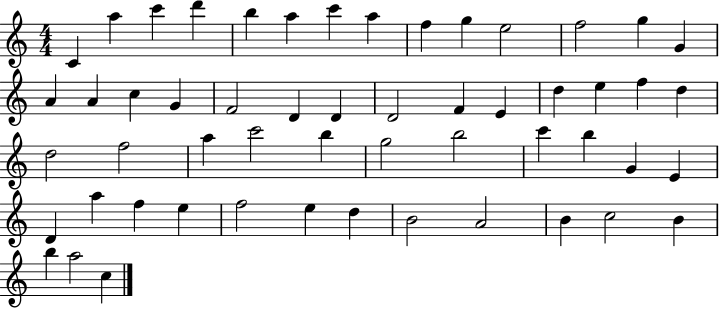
C4/q A5/q C6/q D6/q B5/q A5/q C6/q A5/q F5/q G5/q E5/h F5/h G5/q G4/q A4/q A4/q C5/q G4/q F4/h D4/q D4/q D4/h F4/q E4/q D5/q E5/q F5/q D5/q D5/h F5/h A5/q C6/h B5/q G5/h B5/h C6/q B5/q G4/q E4/q D4/q A5/q F5/q E5/q F5/h E5/q D5/q B4/h A4/h B4/q C5/h B4/q B5/q A5/h C5/q